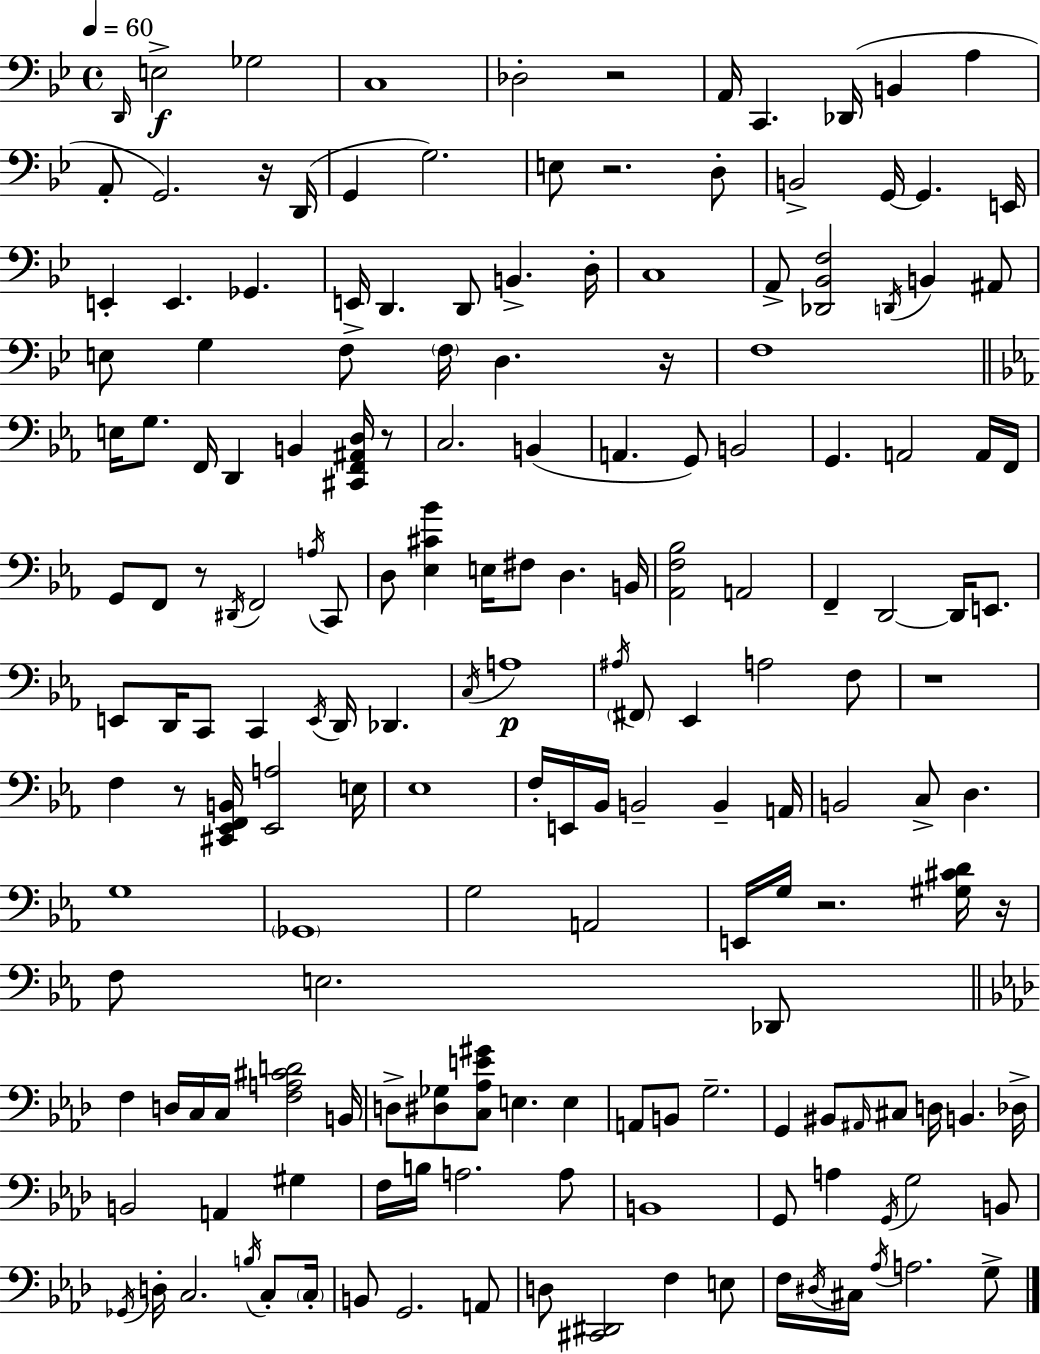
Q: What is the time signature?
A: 4/4